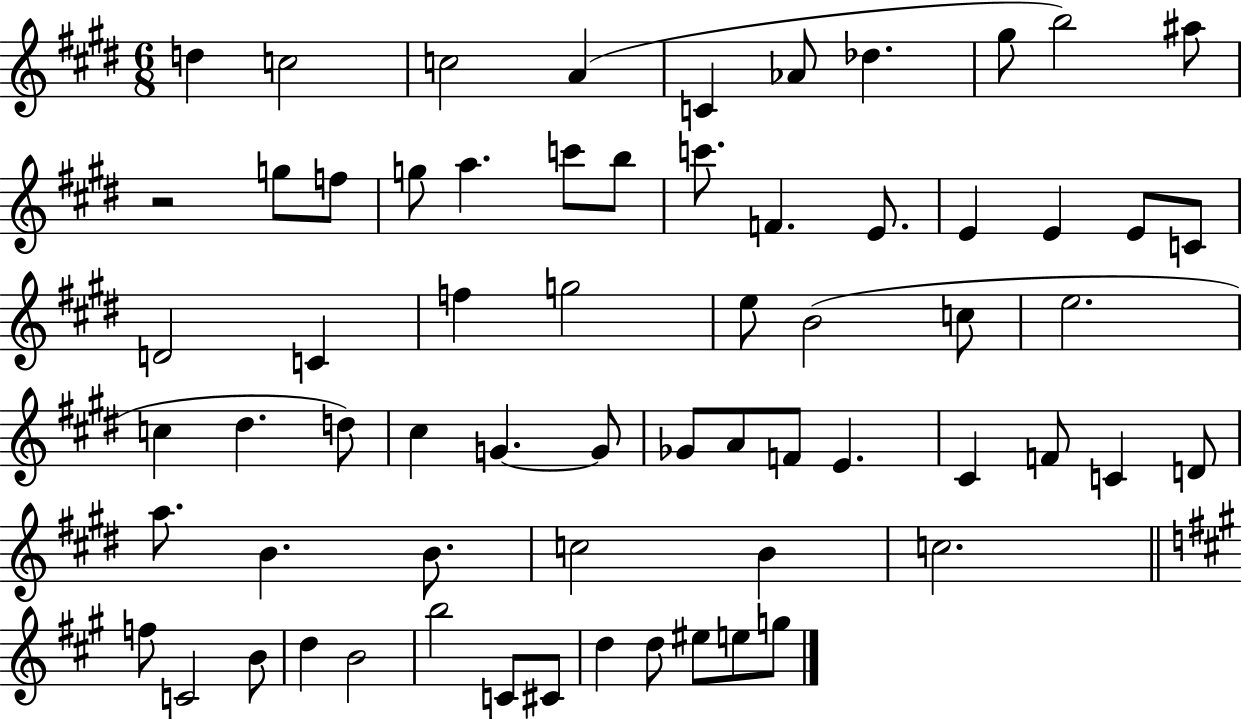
D5/q C5/h C5/h A4/q C4/q Ab4/e Db5/q. G#5/e B5/h A#5/e R/h G5/e F5/e G5/e A5/q. C6/e B5/e C6/e. F4/q. E4/e. E4/q E4/q E4/e C4/e D4/h C4/q F5/q G5/h E5/e B4/h C5/e E5/h. C5/q D#5/q. D5/e C#5/q G4/q. G4/e Gb4/e A4/e F4/e E4/q. C#4/q F4/e C4/q D4/e A5/e. B4/q. B4/e. C5/h B4/q C5/h. F5/e C4/h B4/e D5/q B4/h B5/h C4/e C#4/e D5/q D5/e E#5/e E5/e G5/e